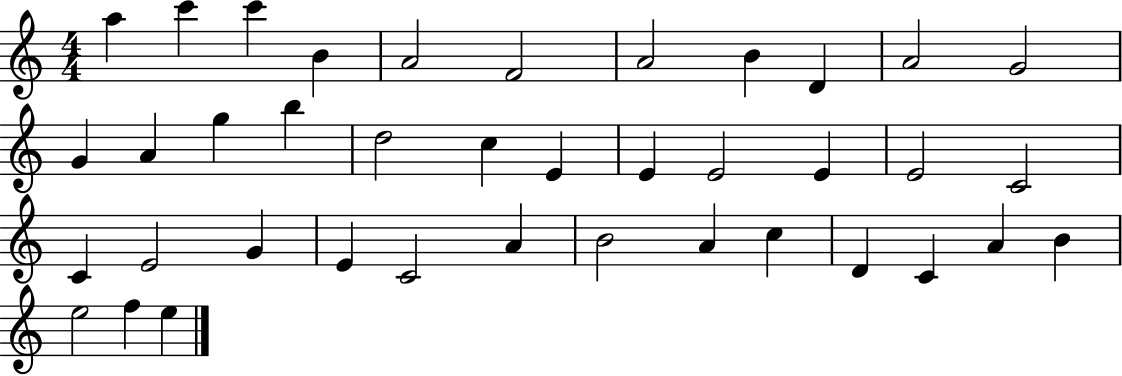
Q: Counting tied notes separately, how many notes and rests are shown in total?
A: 39